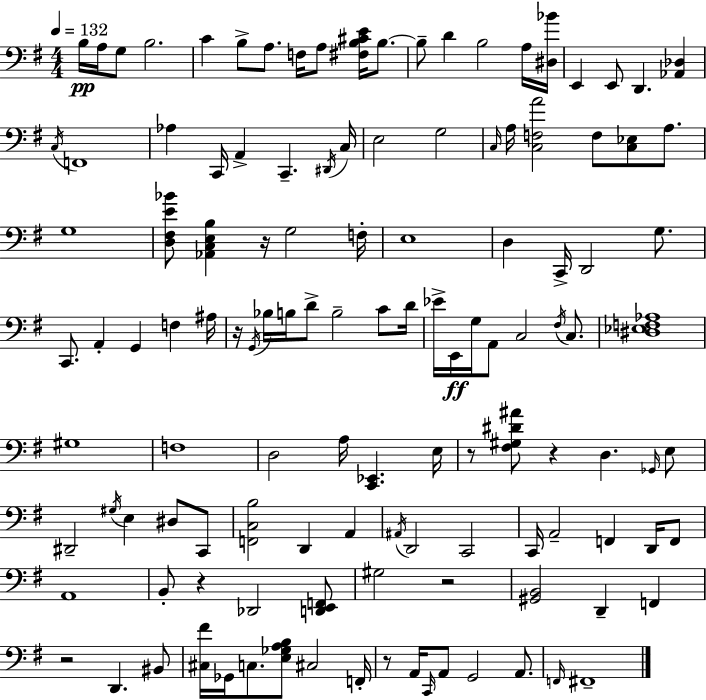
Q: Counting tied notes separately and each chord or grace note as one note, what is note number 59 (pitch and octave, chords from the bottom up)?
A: Eb4